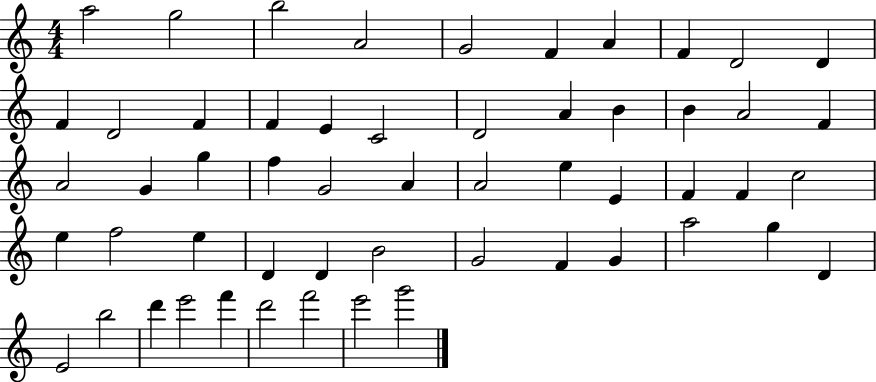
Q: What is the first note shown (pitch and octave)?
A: A5